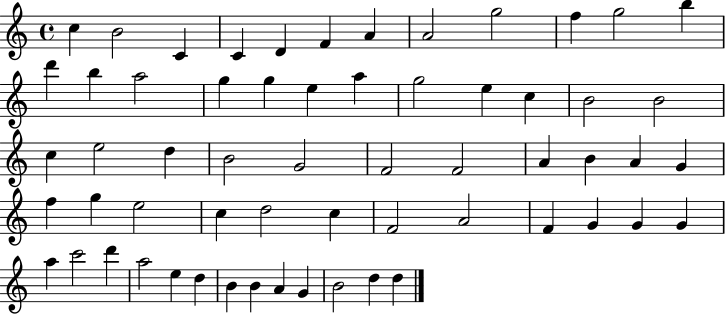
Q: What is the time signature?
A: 4/4